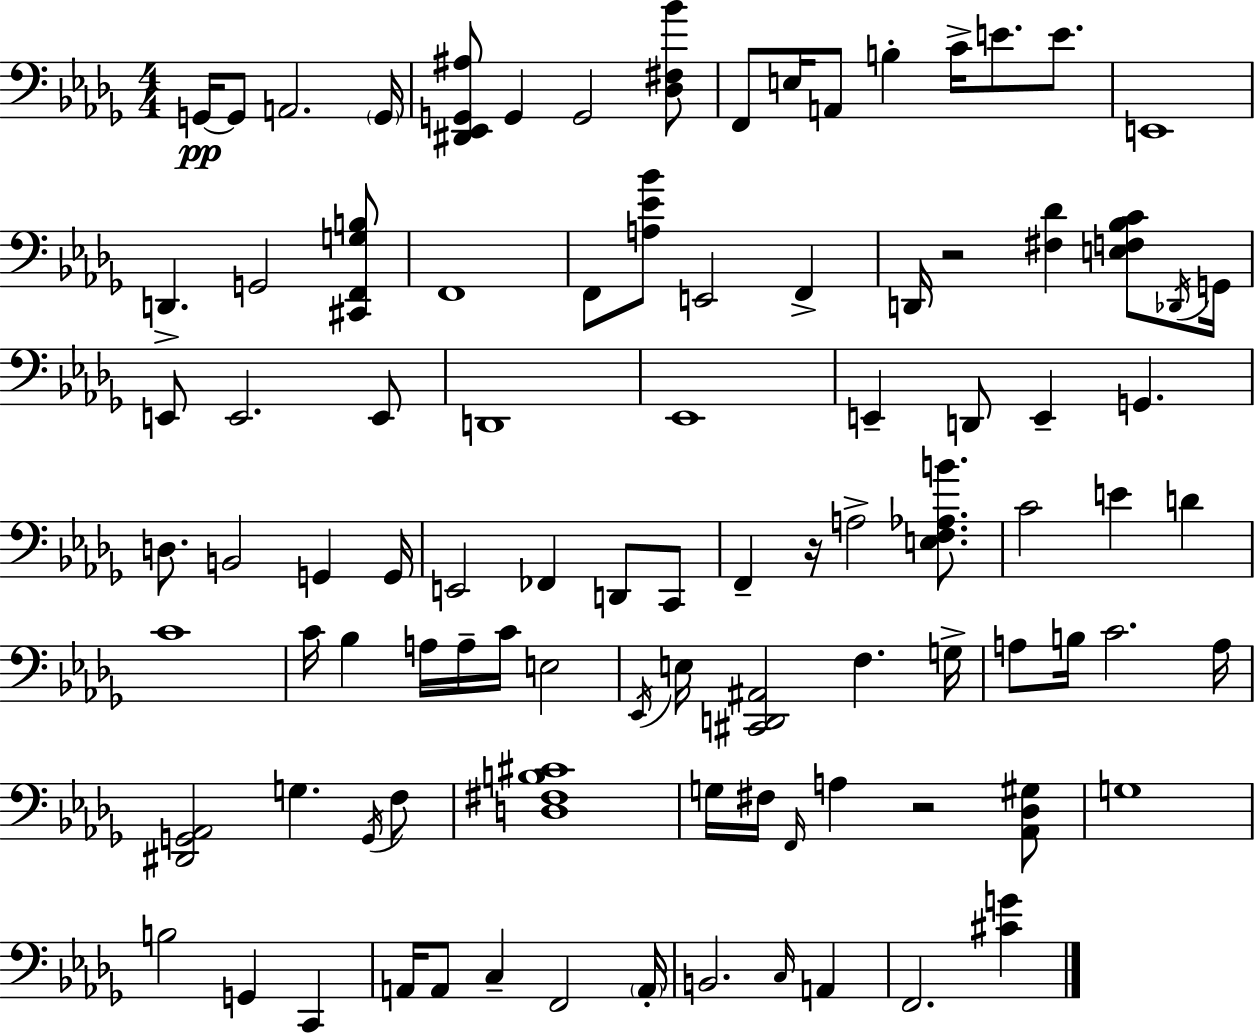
{
  \clef bass
  \numericTimeSignature
  \time 4/4
  \key bes \minor
  g,16~\pp g,8 a,2. \parenthesize g,16 | <dis, ees, g, ais>8 g,4 g,2 <des fis bes'>8 | f,8 e16 a,8 b4-. c'16-> e'8. e'8. | e,1 | \break d,4.-> g,2 <cis, f, g b>8 | f,1 | f,8 <a ees' bes'>8 e,2 f,4-> | d,16 r2 <fis des'>4 <e f bes c'>8 \acciaccatura { des,16 } g,16 | \break e,8 e,2. e,8 | d,1 | ees,1 | e,4-- d,8 e,4-- g,4. | \break d8. b,2 g,4 g,16 | e,2 fes,4 d,8 c,8 | f,4-- r16 a2-> <e f aes b'>8. | c'2 e'4 d'4 | \break c'1 | c'16 bes4 a16 a16-- c'16 e2 | \acciaccatura { ees,16 } e16 <cis, d, ais,>2 f4. g16-> | a8 b16 c'2. a16 | \break <dis, g, aes,>2 g4. \acciaccatura { g,16 } f8 | <d fis b cis'>1 | g16 fis16 \grace { f,16 } a4 r2 <aes, des gis>8 | g1 | \break b2 g,4 c,4 | a,16 a,8 c4-- f,2 \parenthesize a,16-. | b,2. \grace { c16 } a,4 | f,2. <cis' g'>4 | \break \bar "|."
}